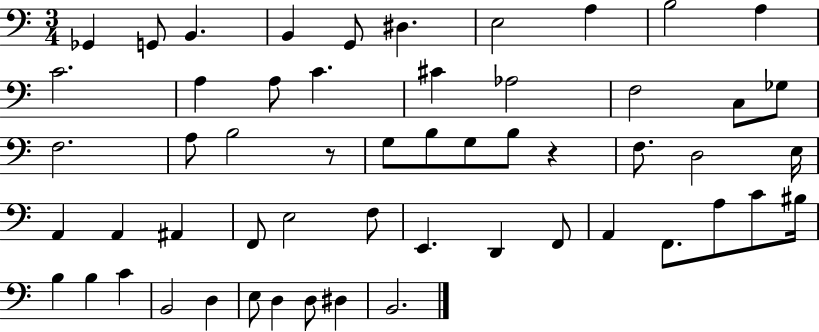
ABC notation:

X:1
T:
M:3/4
L:1/8
K:C clef=bass
_G,,2 =G,, B,,3 | B,,2 G,, ^D,3 | E,4 A,2 | B,4 A,2 |
C6 | A,2 A, C3 | ^C2 _A,4 | F,4 C, _G, |
F,6 | A, B,4 z | G, B, G, B, z2 | F,3/2 D,4 E,/2 |
A,,2 A,,2 ^A,,2 | F,, E,4 F, | E,,3 D,,2 F,, | A,,2 F,,3/2 A, C ^B,/2 |
B,2 B,2 C2 | B,,4 D,2 | E, D,2 D, ^D,2 | B,,6 |]